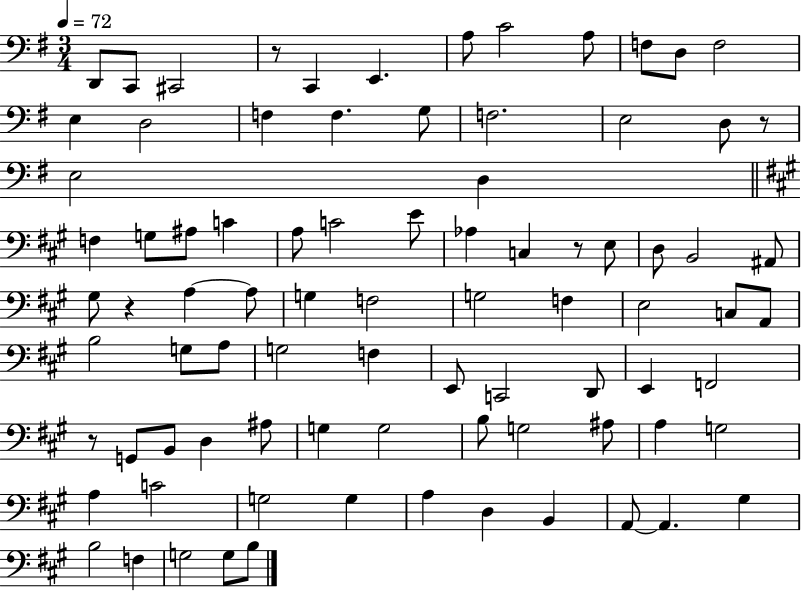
{
  \clef bass
  \numericTimeSignature
  \time 3/4
  \key g \major
  \tempo 4 = 72
  d,8 c,8 cis,2 | r8 c,4 e,4. | a8 c'2 a8 | f8 d8 f2 | \break e4 d2 | f4 f4. g8 | f2. | e2 d8 r8 | \break e2 d4 | \bar "||" \break \key a \major f4 g8 ais8 c'4 | a8 c'2 e'8 | aes4 c4 r8 e8 | d8 b,2 ais,8 | \break gis8 r4 a4~ a8 | g4 f2 | g2 f4 | e2 c8 a,8 | \break b2 g8 a8 | g2 f4 | e,8 c,2 d,8 | e,4 f,2 | \break r8 g,8 b,8 d4 ais8 | g4 g2 | b8 g2 ais8 | a4 g2 | \break a4 c'2 | g2 g4 | a4 d4 b,4 | a,8~ a,4. gis4 | \break b2 f4 | g2 g8 b8 | \bar "|."
}